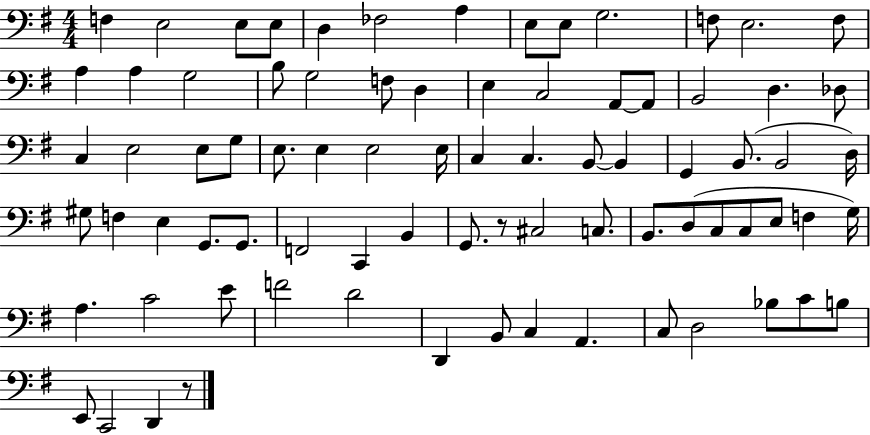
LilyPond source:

{
  \clef bass
  \numericTimeSignature
  \time 4/4
  \key g \major
  f4 e2 e8 e8 | d4 fes2 a4 | e8 e8 g2. | f8 e2. f8 | \break a4 a4 g2 | b8 g2 f8 d4 | e4 c2 a,8~ a,8 | b,2 d4. des8 | \break c4 e2 e8 g8 | e8. e4 e2 e16 | c4 c4. b,8~ b,4 | g,4 b,8.( b,2 d16) | \break gis8 f4 e4 g,8. g,8. | f,2 c,4 b,4 | g,8. r8 cis2 c8. | b,8. d8( c8 c8 e8 f4 g16) | \break a4. c'2 e'8 | f'2 d'2 | d,4 b,8 c4 a,4. | c8 d2 bes8 c'8 b8 | \break e,8 c,2 d,4 r8 | \bar "|."
}